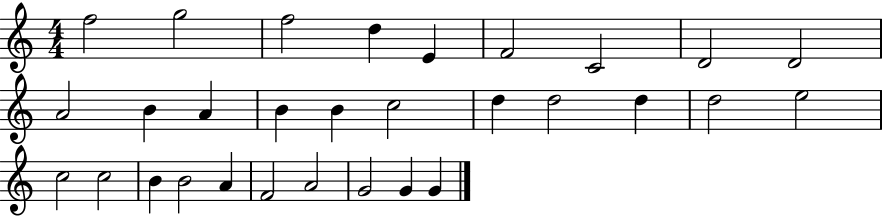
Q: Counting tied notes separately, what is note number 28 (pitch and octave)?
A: G4